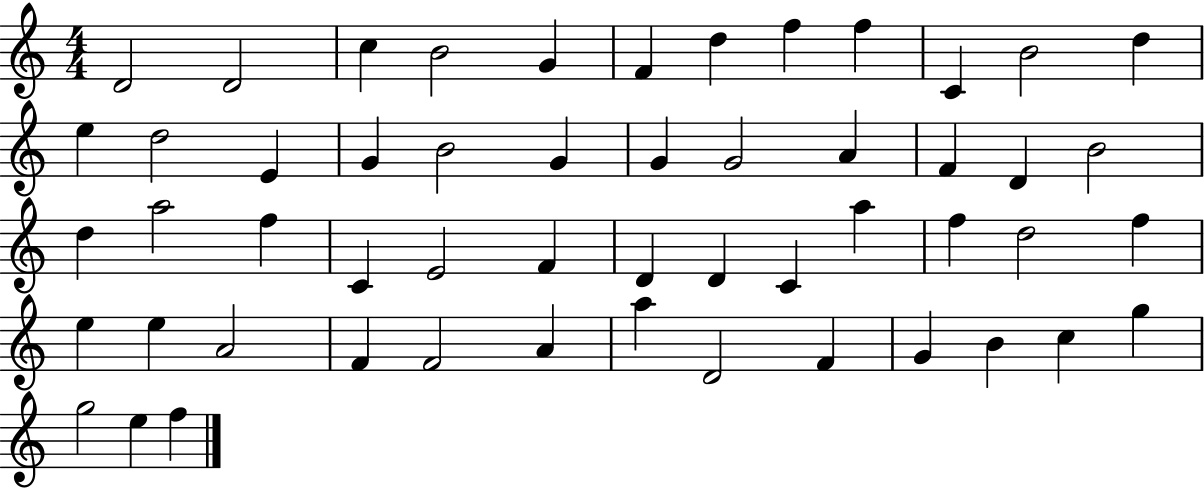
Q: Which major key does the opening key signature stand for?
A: C major